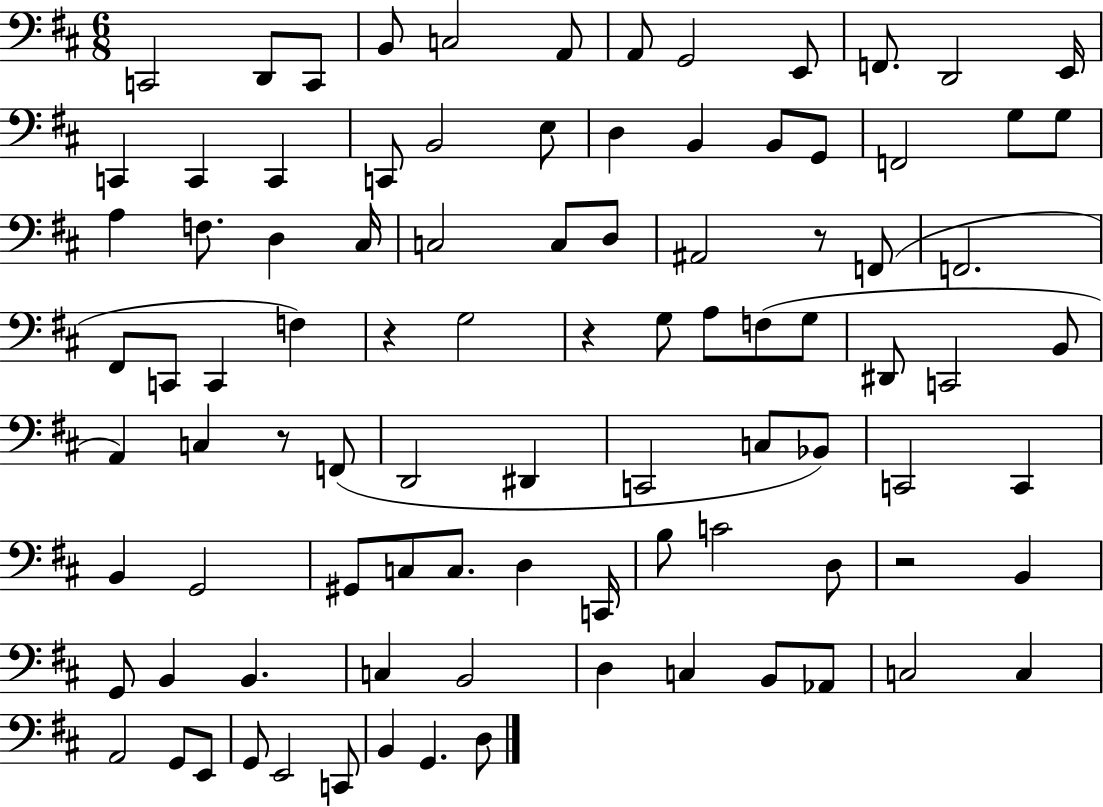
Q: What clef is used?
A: bass